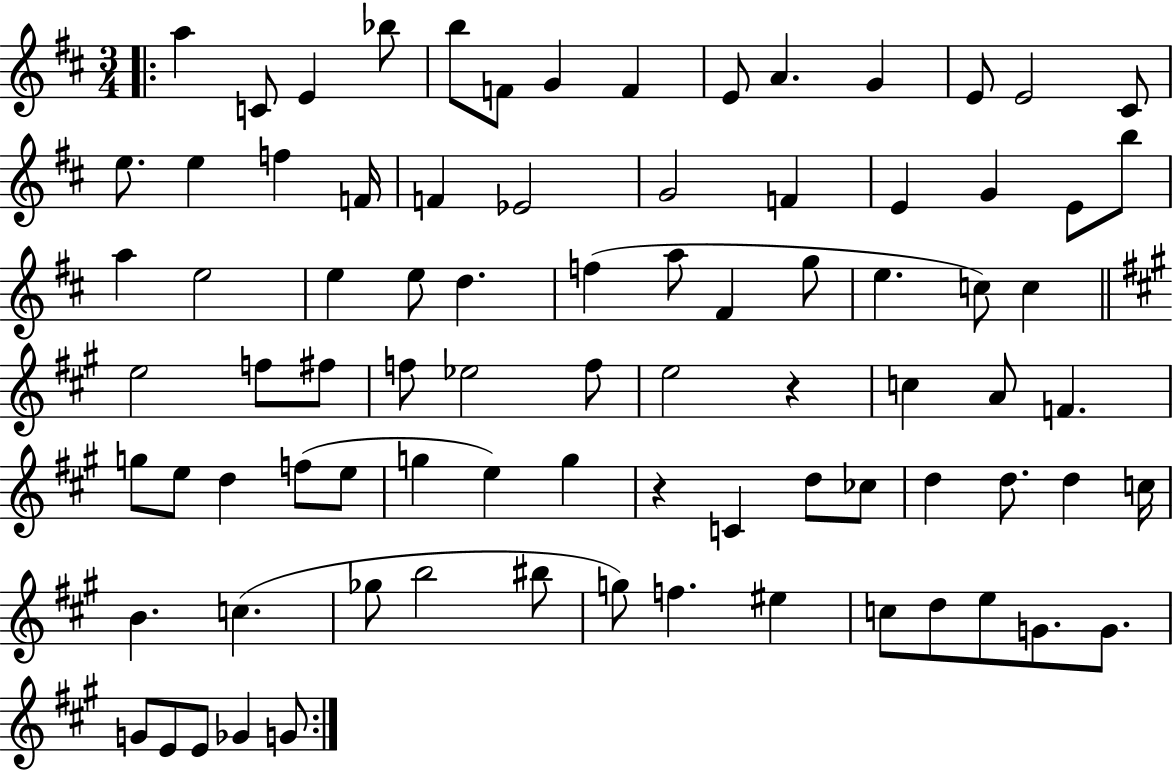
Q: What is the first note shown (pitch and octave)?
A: A5